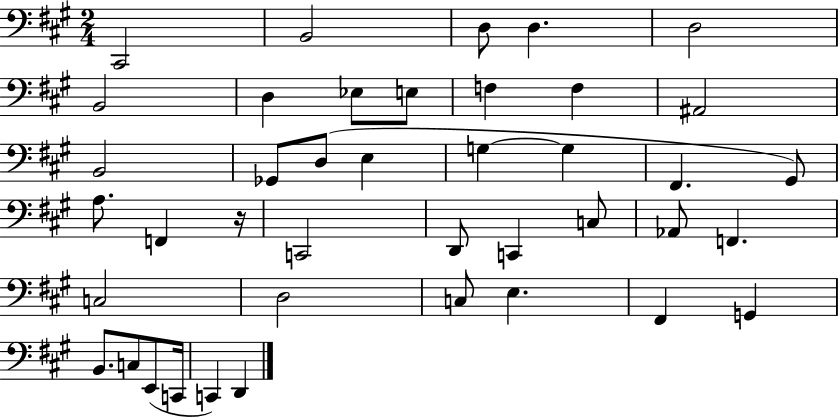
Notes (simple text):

C#2/h B2/h D3/e D3/q. D3/h B2/h D3/q Eb3/e E3/e F3/q F3/q A#2/h B2/h Gb2/e D3/e E3/q G3/q G3/q F#2/q. G#2/e A3/e. F2/q R/s C2/h D2/e C2/q C3/e Ab2/e F2/q. C3/h D3/h C3/e E3/q. F#2/q G2/q B2/e. C3/e E2/e C2/s C2/q D2/q